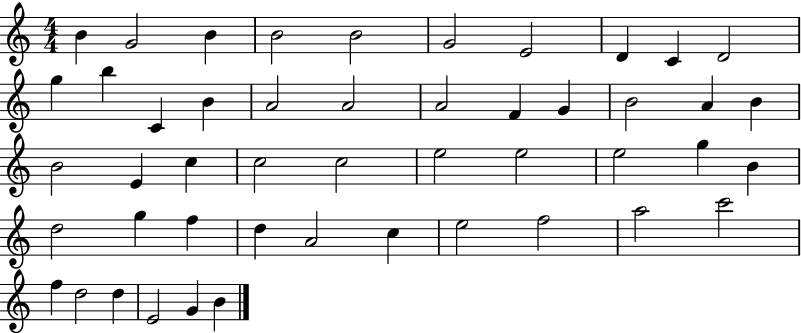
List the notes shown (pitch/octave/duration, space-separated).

B4/q G4/h B4/q B4/h B4/h G4/h E4/h D4/q C4/q D4/h G5/q B5/q C4/q B4/q A4/h A4/h A4/h F4/q G4/q B4/h A4/q B4/q B4/h E4/q C5/q C5/h C5/h E5/h E5/h E5/h G5/q B4/q D5/h G5/q F5/q D5/q A4/h C5/q E5/h F5/h A5/h C6/h F5/q D5/h D5/q E4/h G4/q B4/q